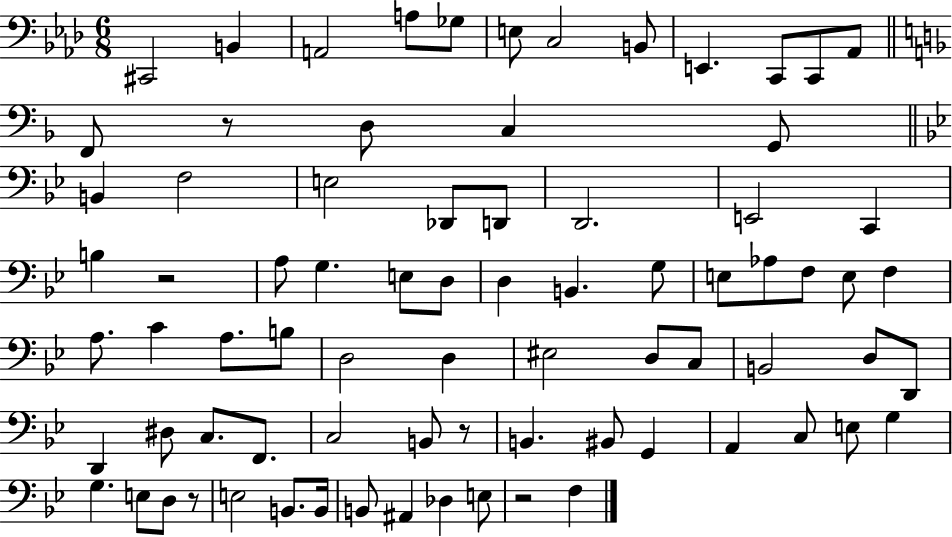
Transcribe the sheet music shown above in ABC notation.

X:1
T:
M:6/8
L:1/8
K:Ab clef=bass
^C,,4 =B,,2 | =A,,4 =A, _G, | =E, C,4 =B,, | =E,,3 C,, C,, A,, ||
K:Dm clef=bass
F,, z D, C,2 G,, ||
K:Bb clef=bass
=B,,2 F,4 | =E,4 _D,, =D,, | D,,6 | =E,,4 C,,2 |
=B,2 z4 | A, G,3 =E, D, | D,2 =B,,3 G, | =E, _A, F, =E, F,2 |
A,3/2 C2 A,3/2 =B, | D,4 D,2 | ^E,4 D, C, | =B,,4 D, D,, |
D,,2 ^D, C,3/2 F,,3/2 | C,4 =B,, z | =B,,3 ^B,, G,,2 | A,,2 C, =E, G,2 |
G,3 =E, D, z | =E,4 =B,,3/2 =B,,/2 | =B,, ^A,,2 _D,2 =E, | z4 F,2 |]